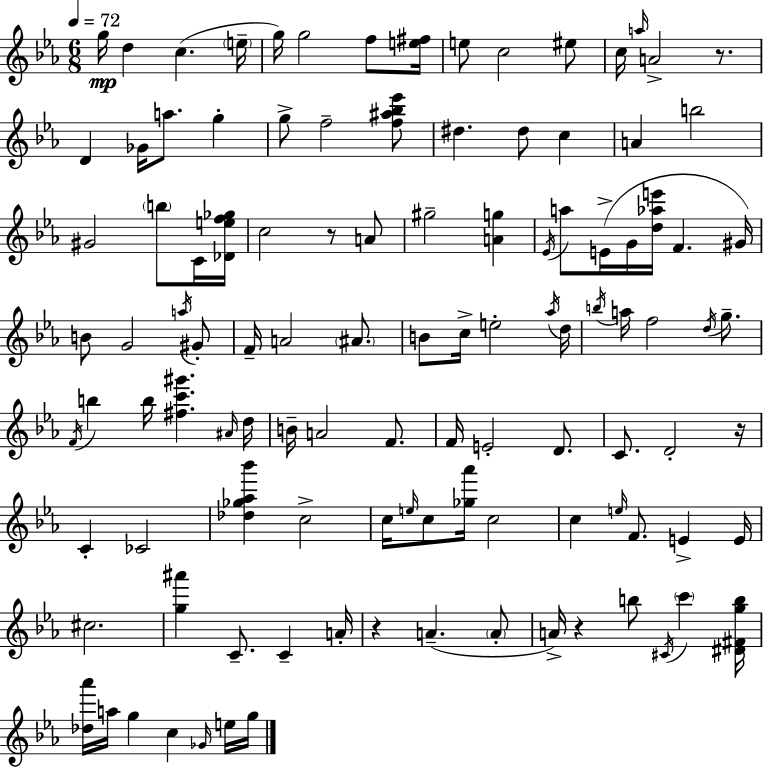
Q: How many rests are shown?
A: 5